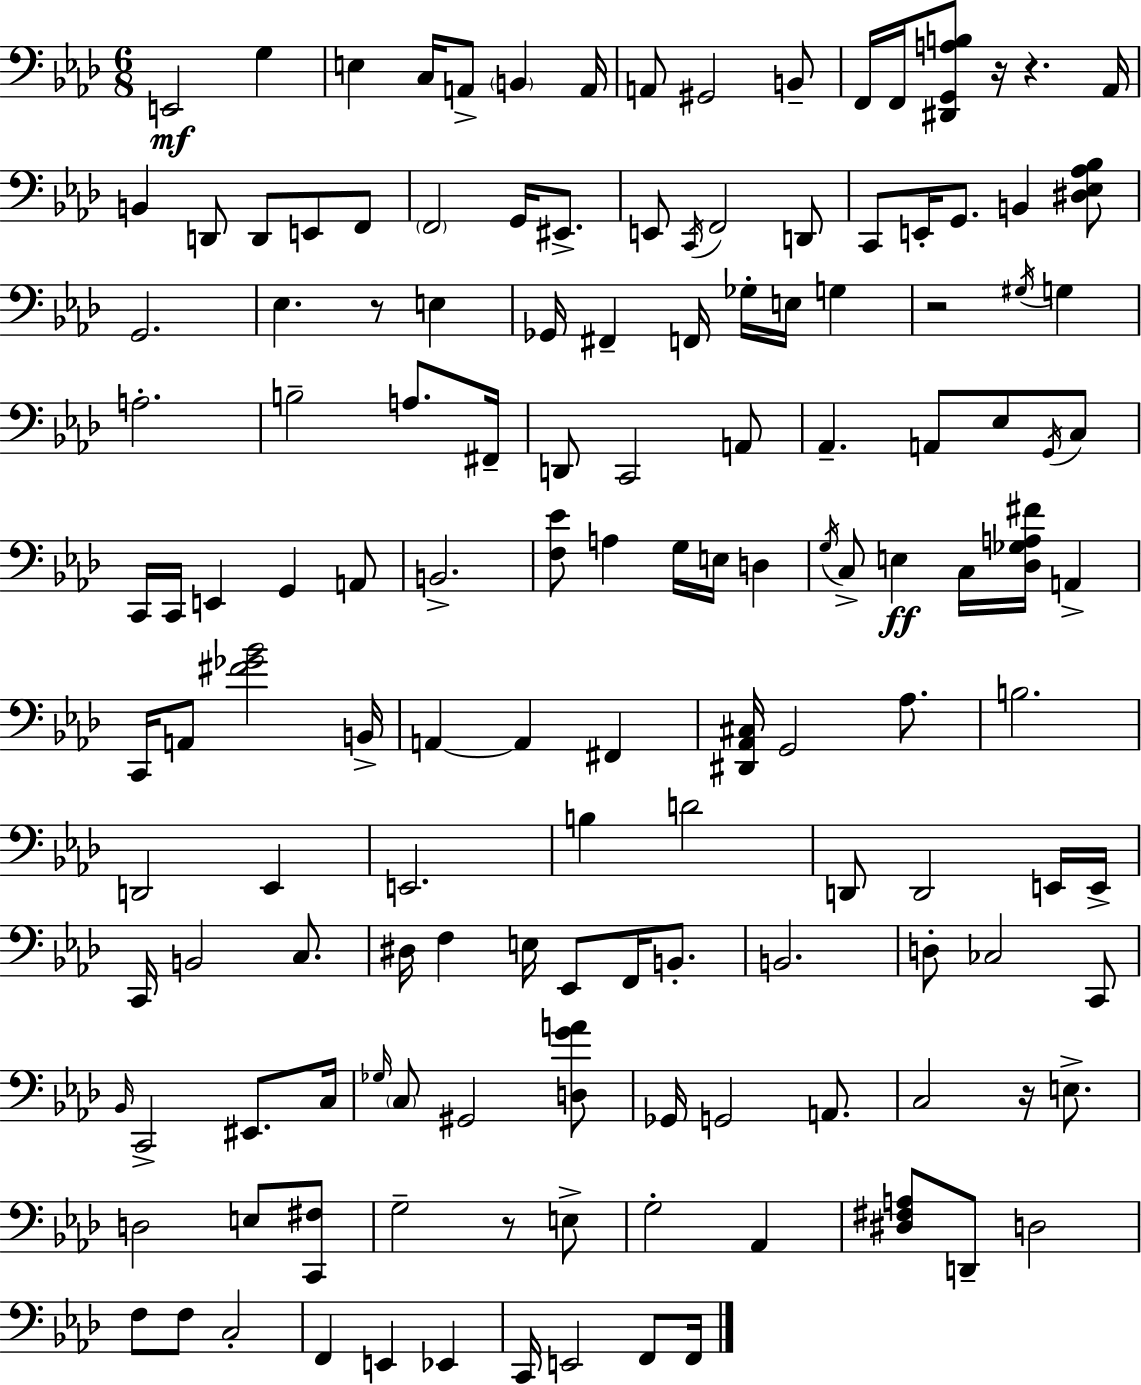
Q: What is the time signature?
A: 6/8